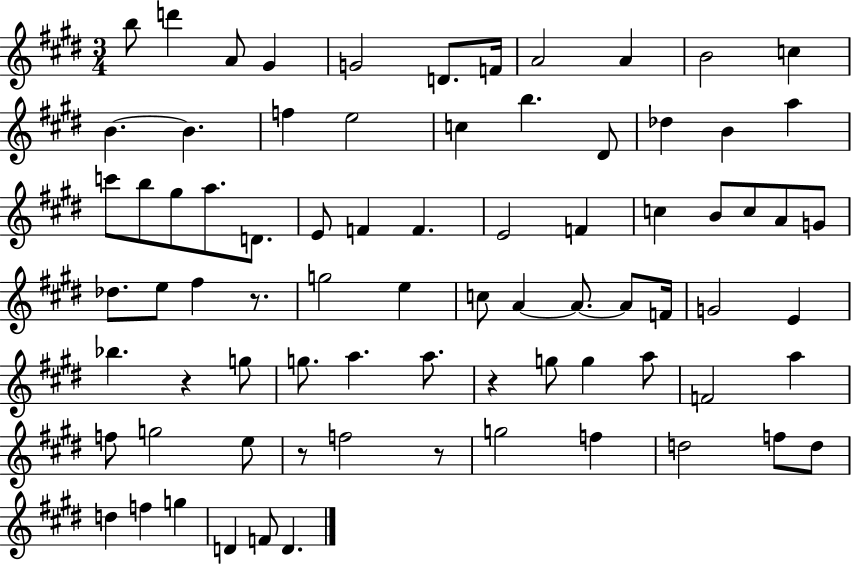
X:1
T:
M:3/4
L:1/8
K:E
b =d'2 A G2 | =G4 =D3/2 =F/2 | A4 A2 | B4 =c2 |
B3- B3 | =f2 e4 | =c2 b3 D | _d2 B2 a2 |
=c' b g a3/2 =D3/2 | E =F2 =F3 | E4 =F2 | =c2 B =c A =G |
_d3/2 e f2 z3/2 | =g4 e2 | =c A2- A3/2- A =F/2 | =G4 E2 |
_b3 z2 =g | =g3/2 a3 a3/2 | z2 =g =g2 a | =F4 a2 |
=f =g4 e | z =f4 z | =g4 =f2 | =d4 =f =d |
=d2 =f2 =g2 | =D2 =F =D3 |]